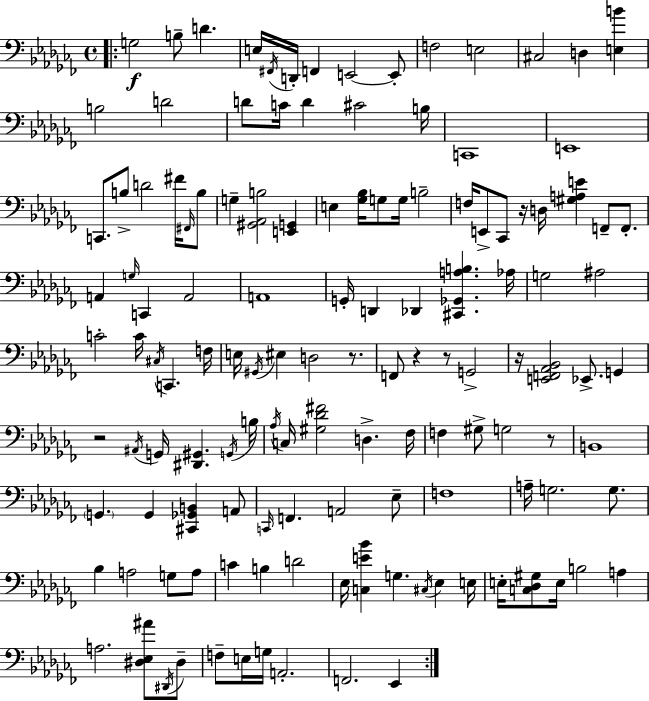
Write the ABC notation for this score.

X:1
T:
M:C
L:1/8
K:Abm clef=bass
|: !f!=G,4 !tenuto!=B, =D3 | =E,/2 {/^F,,/2} .=D,,/2 =F,,2 =E,,4- .=E,, | =F,4 =E,4 | ^C,4 =D,2 [=E,=B]2 |
=B,4 =D4 | =D =C/2 =D2 ^C4 =B,/2 | =C,,8 | =E,,8 |
=C,,3/2 !accent!=B, =D4 ^F/2 {^F,,/2} =B, | !tenuto!=G,2 [^G,,A,,=B,]4 [=E,,=G,,]2 | =E,2 [G,B,]/2 =G, =G,/2 !tenuto!=B,4 | =F,/2 !accent!=E,, C,, z/2 =D,/2 [^G,=A,=E]2 !tenuto!=F,, .=F,,3/2 |
=A,,2 {=G,/2} =C,,2 =A,,4 | =A,,8 | .=G,,/2 =D,,2 _D,,2 [^C,,_G,,=A,=B,]3 _A,/2 | =G,4 ^A,4 |
.=C4 =C/2 {/^C,/2} =C,,3 =F,/2 | =E,/2 {/^G,,/2} ^E,2 =D,4 z3/2 | =F,, z2 z !accent!=G,,4 | z/2 [=E,,=F,,A,,B,,]4 !accent!_E,,3/2 =G,,2 |
z4 {/^A,,/2} =G,,/2 [^D,,^G,,]3 {/=G,,/2} =B,/2 | {/A,/2} =C,/2 [^G,D^F]4 !accent!=D,3 _F,/2 | =F,2 !accent!^G, =G,4 z | =B,,8 |
=G,,3 =G,,2 [^C,,_G,,=B,,]2 =A,, | {=C,,/2} =F,,3 =A,,4 !tenuto!E, | =F,8 | !tenuto!=A,/2 =G,6 =G,3/2 |
B,2 =A,4 =G, =A, | =C2 =B,2 =D4 | E,/2 [=C,=EB]2 =G,3 {/^C,/2} _E,2 =E,/2 | .=E,/2 [=C,D,^G,] =E,/2 =B,4 =A,2 |
=A,6 [^D,E,^A] {/^D,,/2} !tenuto!^D, | !tenuto!=F, =E,/2 =G,/2 .=A,,6 | =F,,6 E,,2 :|